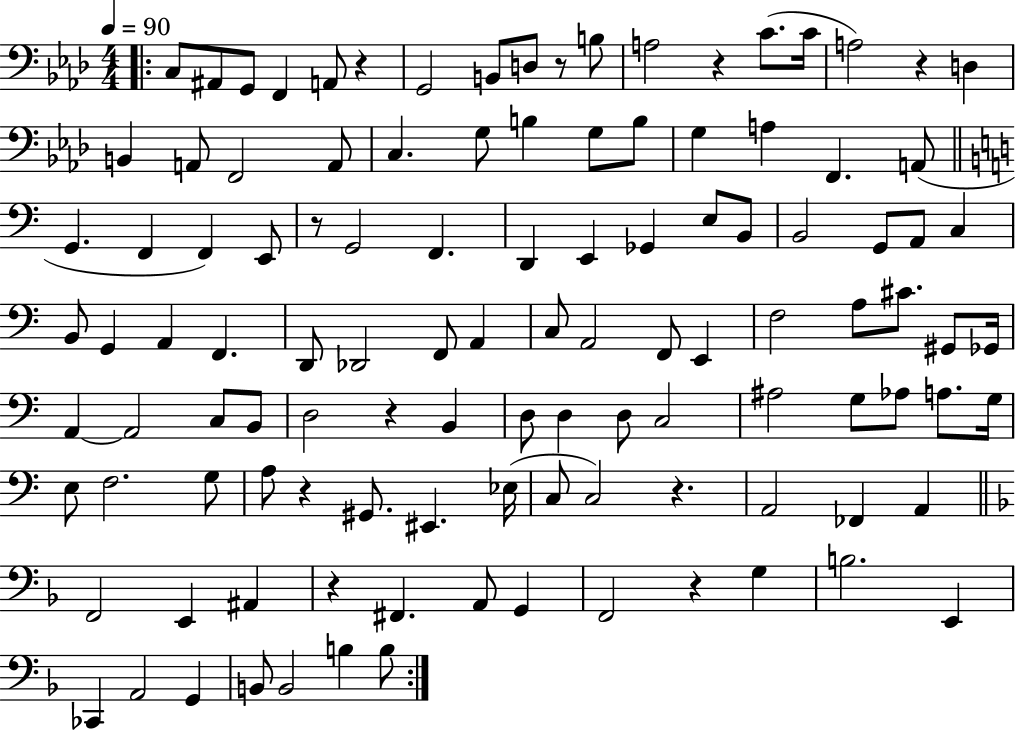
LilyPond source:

{
  \clef bass
  \numericTimeSignature
  \time 4/4
  \key aes \major
  \tempo 4 = 90
  \repeat volta 2 { \bar ".|:" c8 ais,8 g,8 f,4 a,8 r4 | g,2 b,8 d8 r8 b8 | a2 r4 c'8.( c'16 | a2) r4 d4 | \break b,4 a,8 f,2 a,8 | c4. g8 b4 g8 b8 | g4 a4 f,4. a,8( | \bar "||" \break \key c \major g,4. f,4 f,4) e,8 | r8 g,2 f,4. | d,4 e,4 ges,4 e8 b,8 | b,2 g,8 a,8 c4 | \break b,8 g,4 a,4 f,4. | d,8 des,2 f,8 a,4 | c8 a,2 f,8 e,4 | f2 a8 cis'8. gis,8 ges,16 | \break a,4~ a,2 c8 b,8 | d2 r4 b,4 | d8 d4 d8 c2 | ais2 g8 aes8 a8. g16 | \break e8 f2. g8 | a8 r4 gis,8. eis,4. ees16( | c8 c2) r4. | a,2 fes,4 a,4 | \break \bar "||" \break \key f \major f,2 e,4 ais,4 | r4 fis,4. a,8 g,4 | f,2 r4 g4 | b2. e,4 | \break ces,4 a,2 g,4 | b,8 b,2 b4 b8 | }
}